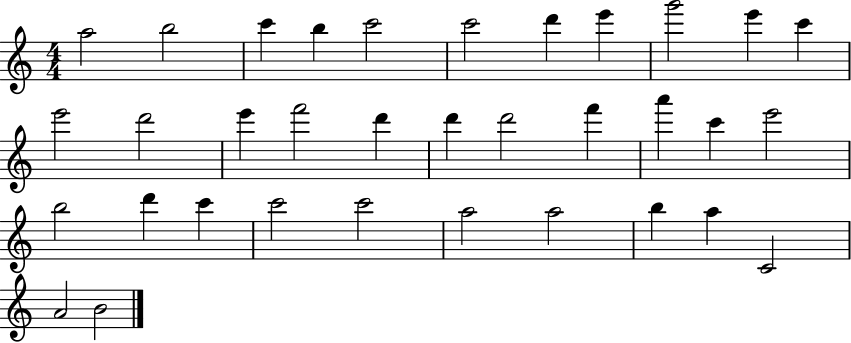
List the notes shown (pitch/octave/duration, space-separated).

A5/h B5/h C6/q B5/q C6/h C6/h D6/q E6/q G6/h E6/q C6/q E6/h D6/h E6/q F6/h D6/q D6/q D6/h F6/q A6/q C6/q E6/h B5/h D6/q C6/q C6/h C6/h A5/h A5/h B5/q A5/q C4/h A4/h B4/h